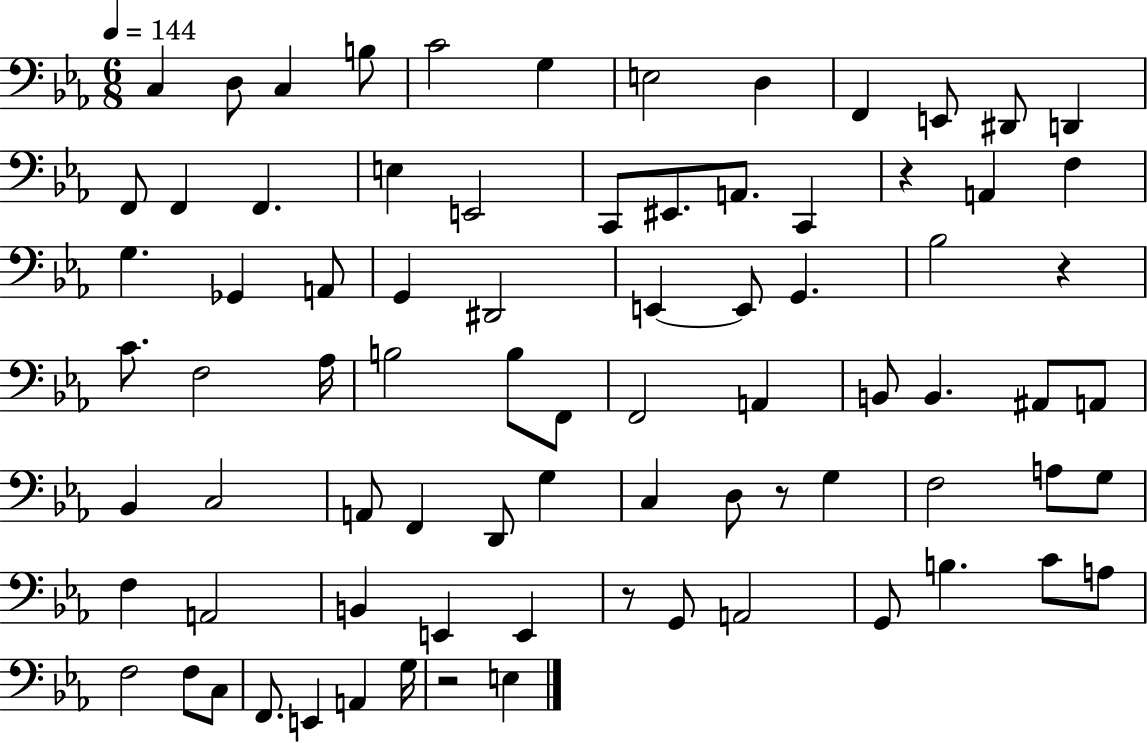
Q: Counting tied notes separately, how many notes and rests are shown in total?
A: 80